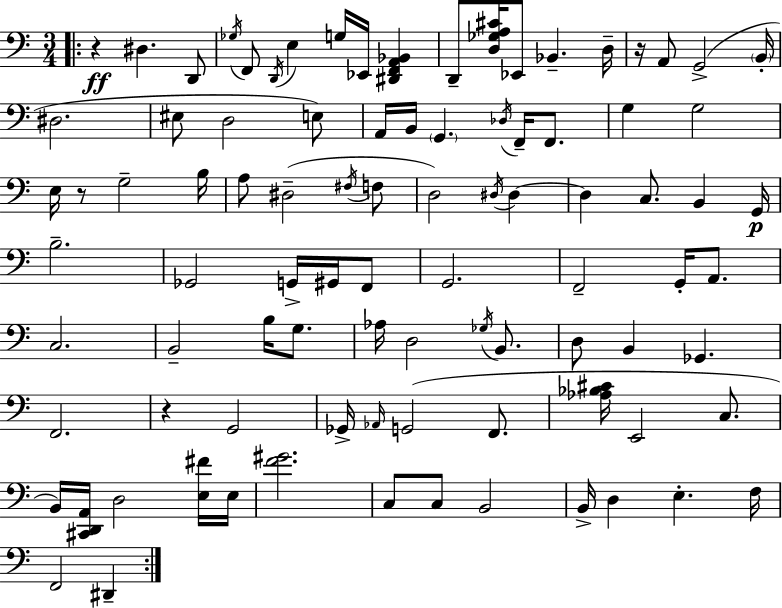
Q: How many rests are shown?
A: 4